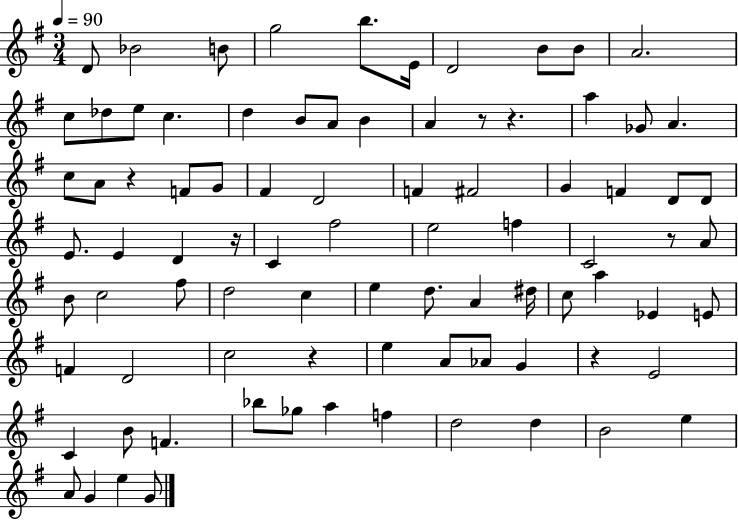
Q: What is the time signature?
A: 3/4